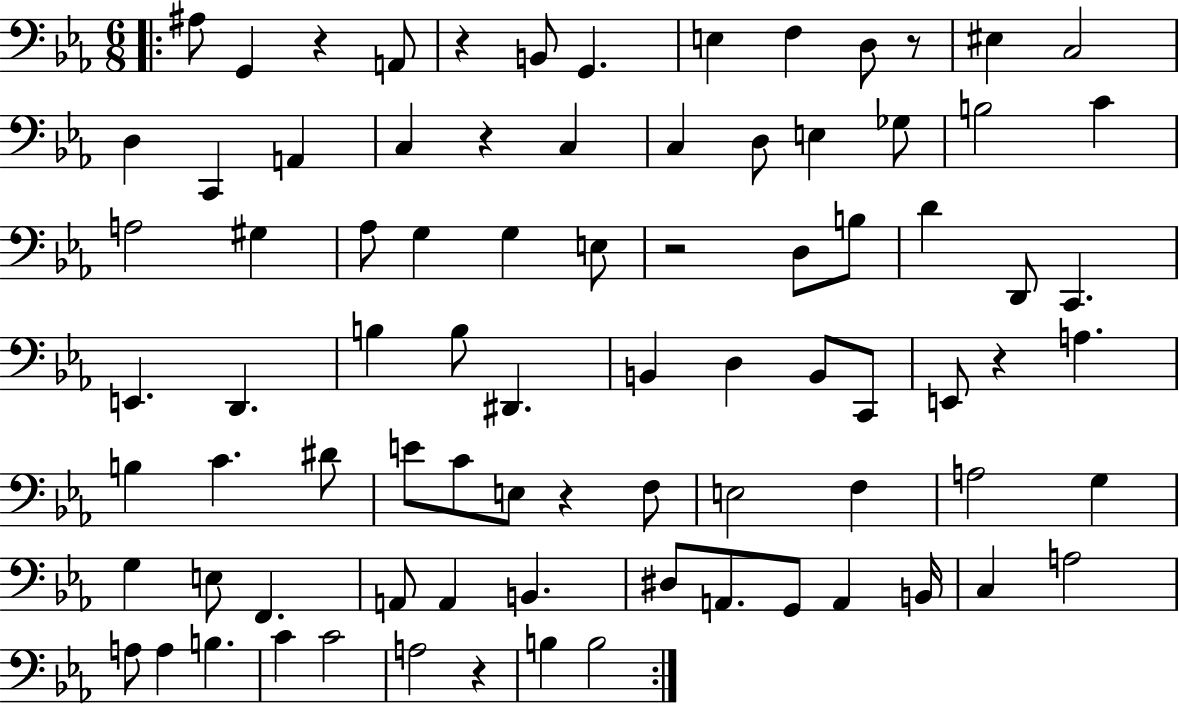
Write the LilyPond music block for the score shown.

{
  \clef bass
  \numericTimeSignature
  \time 6/8
  \key ees \major
  \repeat volta 2 { \bar ".|:" ais8 g,4 r4 a,8 | r4 b,8 g,4. | e4 f4 d8 r8 | eis4 c2 | \break d4 c,4 a,4 | c4 r4 c4 | c4 d8 e4 ges8 | b2 c'4 | \break a2 gis4 | aes8 g4 g4 e8 | r2 d8 b8 | d'4 d,8 c,4. | \break e,4. d,4. | b4 b8 dis,4. | b,4 d4 b,8 c,8 | e,8 r4 a4. | \break b4 c'4. dis'8 | e'8 c'8 e8 r4 f8 | e2 f4 | a2 g4 | \break g4 e8 f,4. | a,8 a,4 b,4. | dis8 a,8. g,8 a,4 b,16 | c4 a2 | \break a8 a4 b4. | c'4 c'2 | a2 r4 | b4 b2 | \break }
}